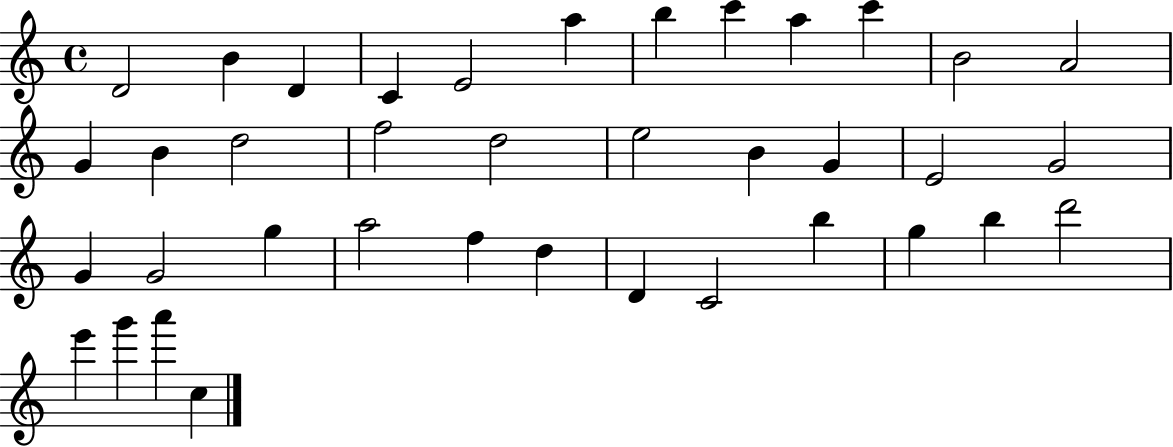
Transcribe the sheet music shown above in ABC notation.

X:1
T:
M:C
L:1/8
K:C
D4 B2 D2 | C2 E4 a2 | b2 c'2 a2 c'2 | B4 A4 |
G2 B2 d4 | f4 d4 | e4 B2 G2 | E4 G4 |
G2 G4 g2 | a4 f2 d2 | D2 C4 b2 | g2 b2 d'4 |
e'2 g'2 a'2 c2 |]